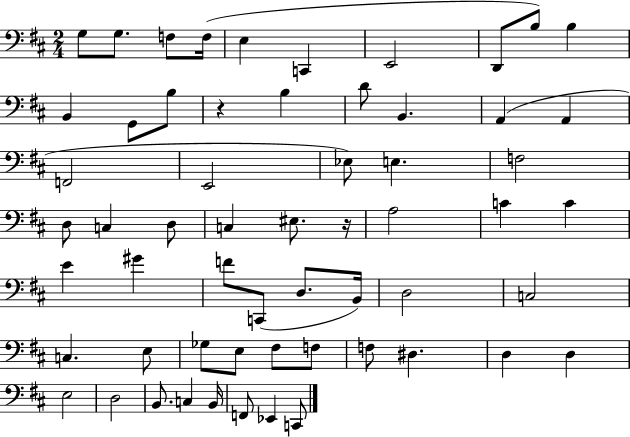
{
  \clef bass
  \numericTimeSignature
  \time 2/4
  \key d \major
  g8 g8. f8 f16( | e4 c,4 | e,2 | d,8 b8) b4 | \break b,4 g,8 b8 | r4 b4 | d'8 b,4. | a,4( a,4 | \break f,2 | e,2 | ees8) e4. | f2 | \break d8 c4 d8 | c4 eis8. r16 | a2 | c'4 c'4 | \break e'4 gis'4 | f'8 c,8( d8. b,16) | d2 | c2 | \break c4. e8 | ges8 e8 fis8 f8 | f8 dis4. | d4 d4 | \break e2 | d2 | b,8. c4 b,16 | f,8 ees,4 c,8 | \break \bar "|."
}